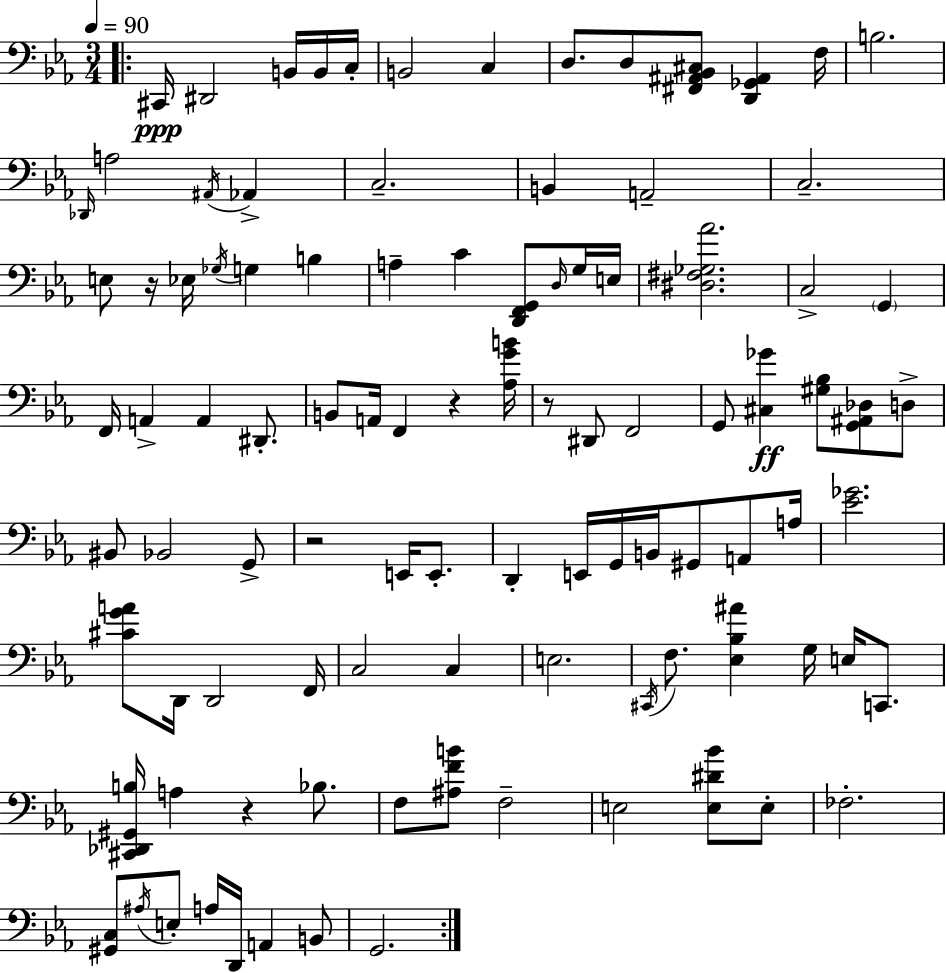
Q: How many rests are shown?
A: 5